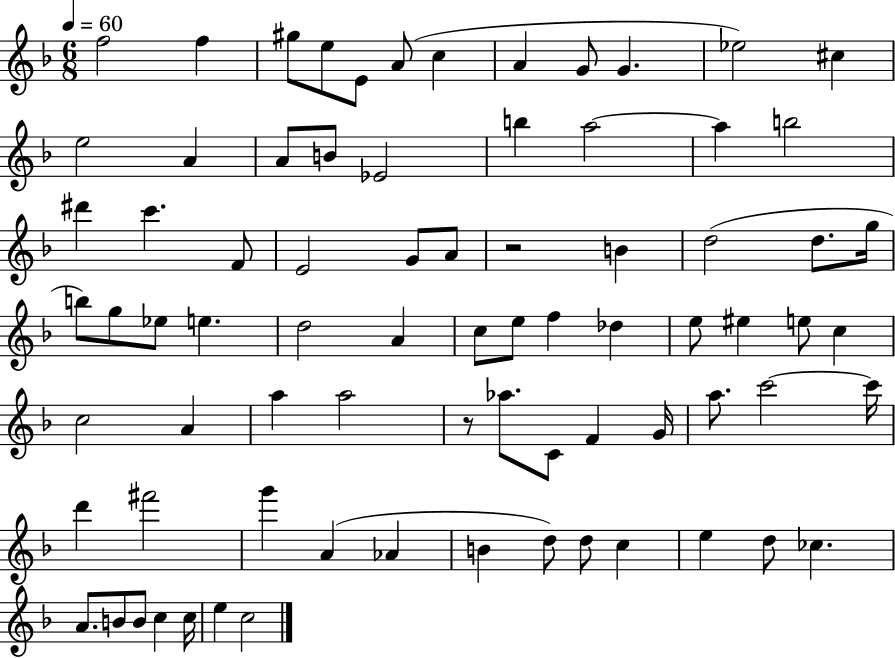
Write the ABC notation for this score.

X:1
T:
M:6/8
L:1/8
Q:1/4=60
K:F
f4 f2 | ^g e E (A c2 | A2 G G3 | _e4) ^c2 |
e4 A2 | A =B _E4 | =b2 a4- | a2 =b4 |
^d'2 c'3 F | E4 G A | z4 =B2 | (d4 d3/2 g/2 |
=b) g _e =e3 | d4 A2 | c e f2 _d2 | e ^e2 =e c2 |
c4 A2 | a2 a4 | z _a3/2 C F2 G/2 | a3/2 c'4- c'/2 |
d'2 ^f'4 | g'2 (A2 _A2 | =B2 d) d c2 | e2 d _c3 |
A3/2 =B =B c2 c/2 | e2 c4 |]